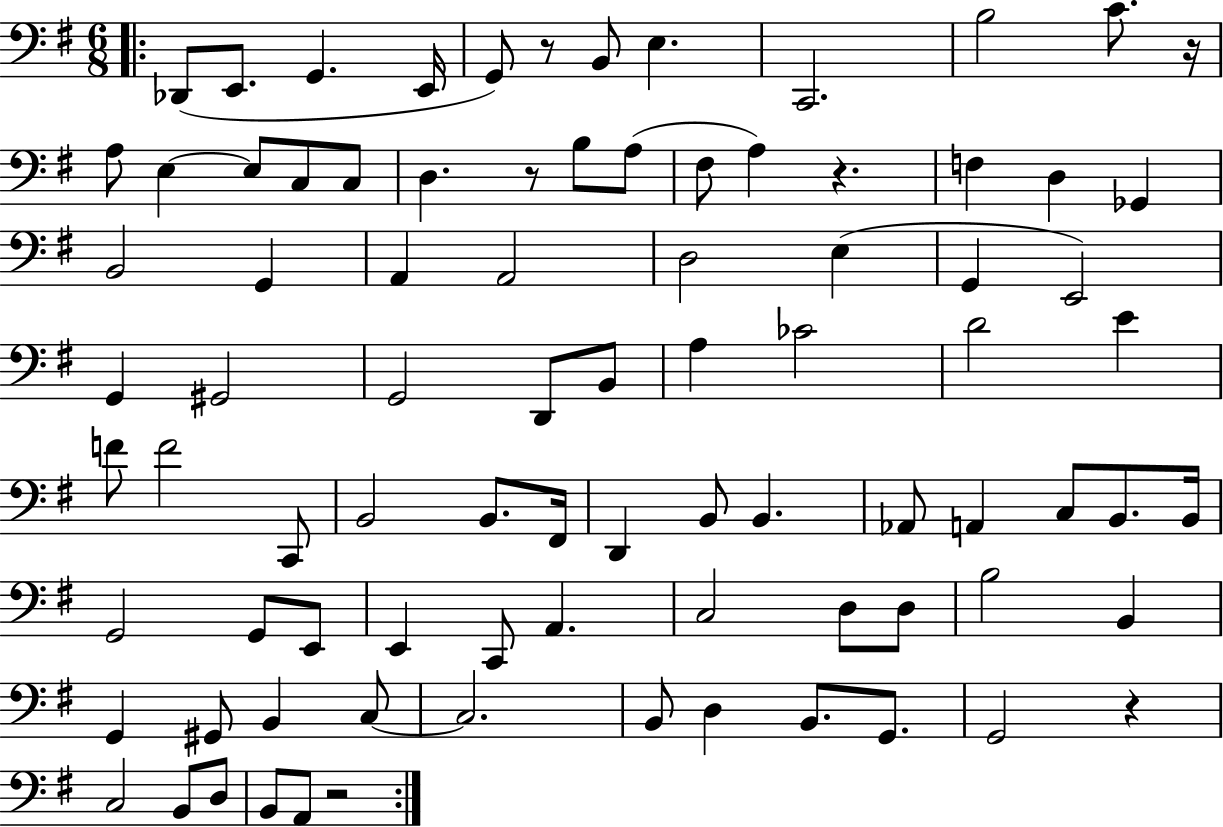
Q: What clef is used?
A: bass